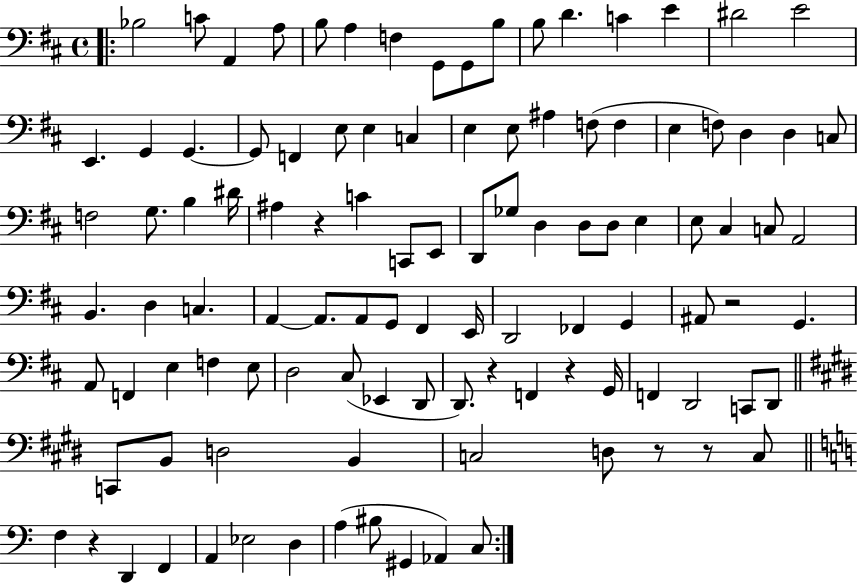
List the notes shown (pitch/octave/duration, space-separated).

Bb3/h C4/e A2/q A3/e B3/e A3/q F3/q G2/e G2/e B3/e B3/e D4/q. C4/q E4/q D#4/h E4/h E2/q. G2/q G2/q. G2/e F2/q E3/e E3/q C3/q E3/q E3/e A#3/q F3/e F3/q E3/q F3/e D3/q D3/q C3/e F3/h G3/e. B3/q D#4/s A#3/q R/q C4/q C2/e E2/e D2/e Gb3/e D3/q D3/e D3/e E3/q E3/e C#3/q C3/e A2/h B2/q. D3/q C3/q. A2/q A2/e. A2/e G2/e F#2/q E2/s D2/h Fb2/q G2/q A#2/e R/h G2/q. A2/e F2/q E3/q F3/q E3/e D3/h C#3/e Eb2/q D2/e D2/e. R/q F2/q R/q G2/s F2/q D2/h C2/e D2/e C2/e B2/e D3/h B2/q C3/h D3/e R/e R/e C3/e F3/q R/q D2/q F2/q A2/q Eb3/h D3/q A3/q B#3/e G#2/q Ab2/q C3/e